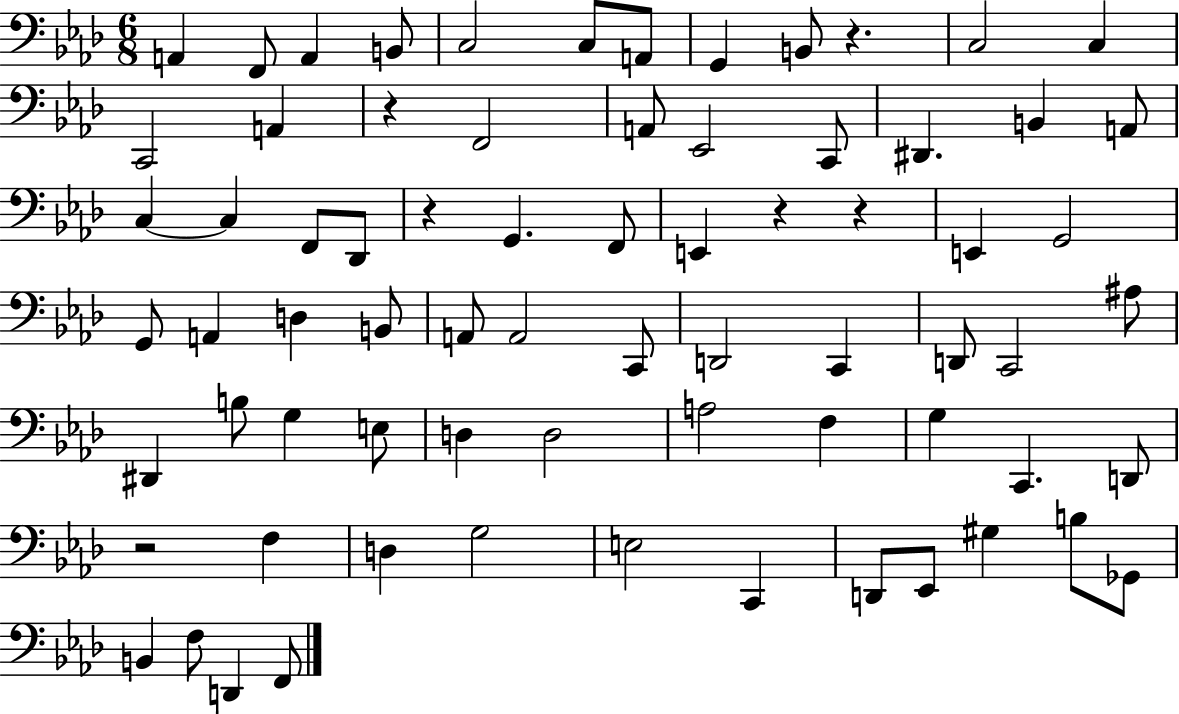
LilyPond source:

{
  \clef bass
  \numericTimeSignature
  \time 6/8
  \key aes \major
  a,4 f,8 a,4 b,8 | c2 c8 a,8 | g,4 b,8 r4. | c2 c4 | \break c,2 a,4 | r4 f,2 | a,8 ees,2 c,8 | dis,4. b,4 a,8 | \break c4~ c4 f,8 des,8 | r4 g,4. f,8 | e,4 r4 r4 | e,4 g,2 | \break g,8 a,4 d4 b,8 | a,8 a,2 c,8 | d,2 c,4 | d,8 c,2 ais8 | \break dis,4 b8 g4 e8 | d4 d2 | a2 f4 | g4 c,4. d,8 | \break r2 f4 | d4 g2 | e2 c,4 | d,8 ees,8 gis4 b8 ges,8 | \break b,4 f8 d,4 f,8 | \bar "|."
}